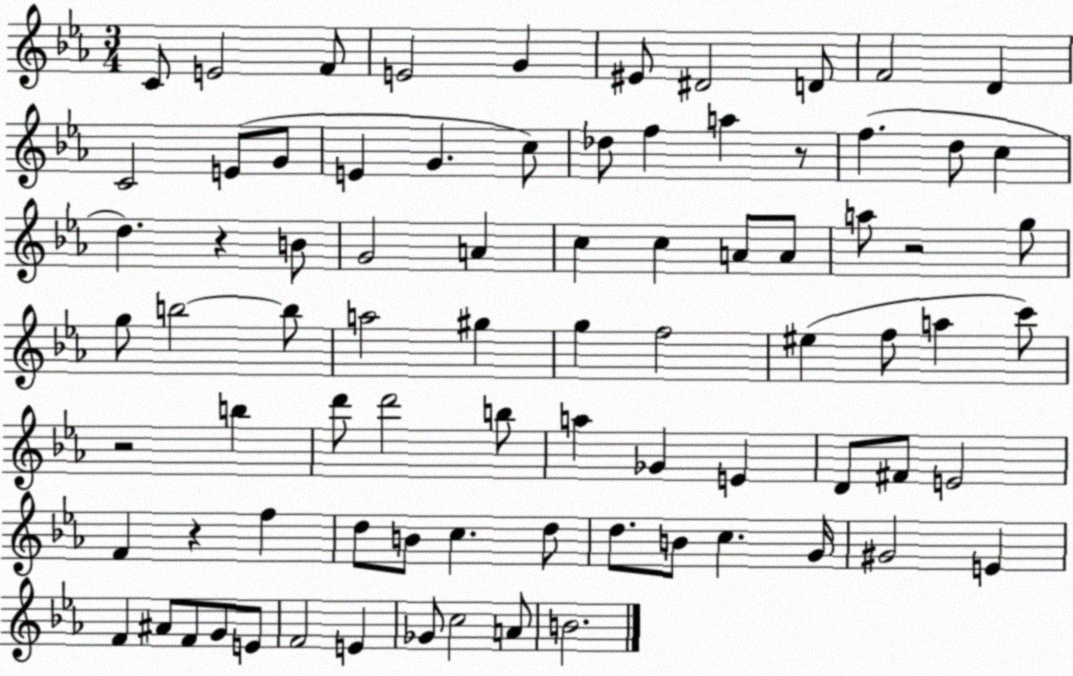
X:1
T:
M:3/4
L:1/8
K:Eb
C =E4 F | =E4 G2 | ^E ^D4 =D | F4 D2 |
C4 (=E G | =E2 G3 c) | _d f2 =a2 z | (f3 d c2 |
d3) z2 =B | G4 =A2 | c2 c2 =A =A | =a z4 g |
g =b4- =b | =a4 ^g2 | g2 f4 | (^e2 f =a2 c') |
z4 =b2 | d' d'4 =b | =a2 _G2 =E2 | D ^F =E4 |
F2 z2 f2 | d =B c3 d | d3/2 =B c3 G/2 | ^G4 =E2 |
F2 ^A F G =E | F4 =E2 | _G c4 =A | =B6 |]